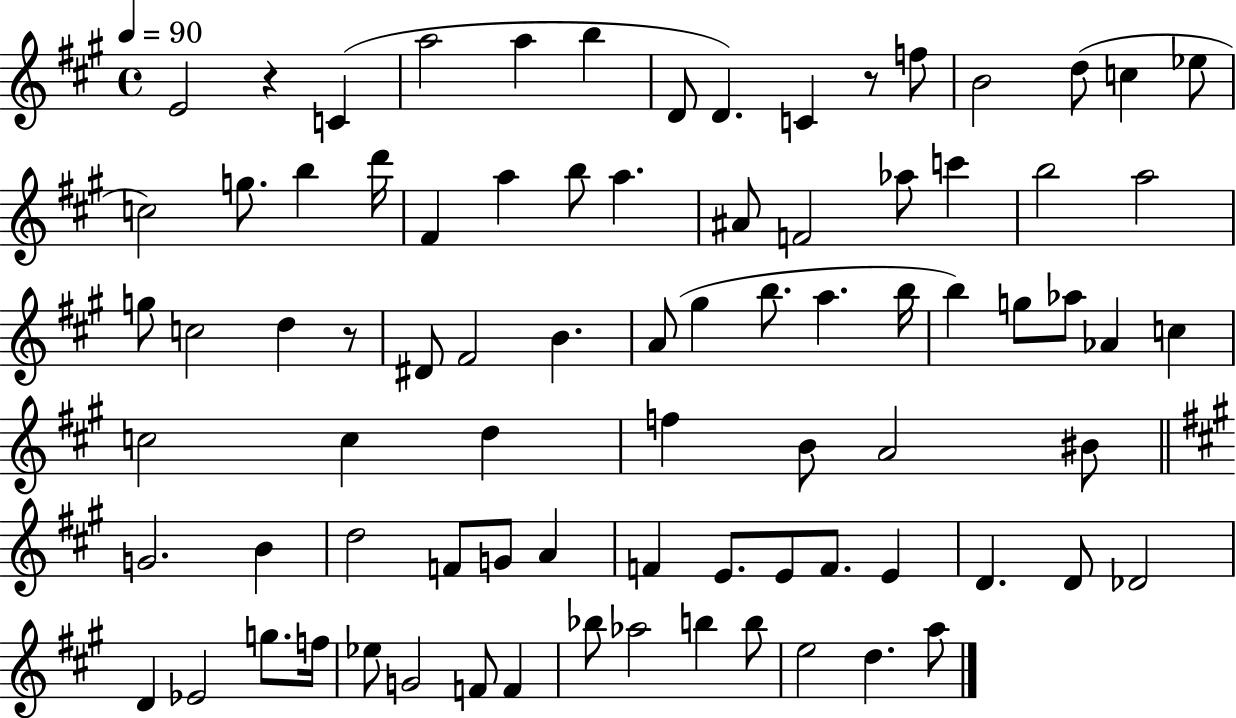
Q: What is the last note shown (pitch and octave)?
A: A5